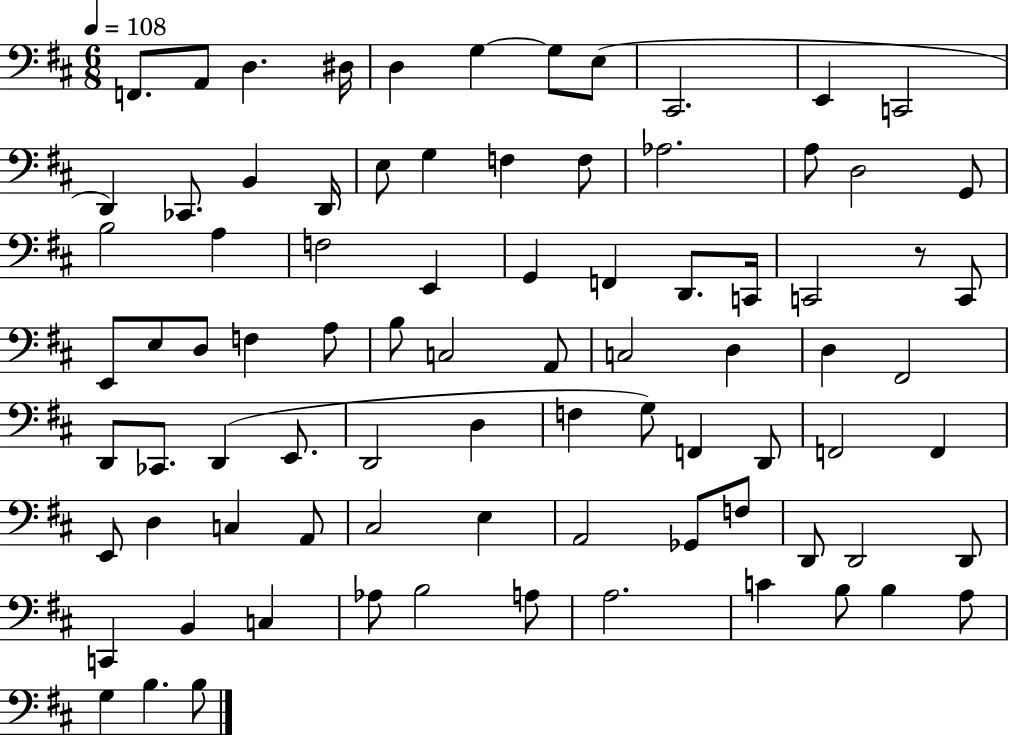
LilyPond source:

{
  \clef bass
  \numericTimeSignature
  \time 6/8
  \key d \major
  \tempo 4 = 108
  f,8. a,8 d4. dis16 | d4 g4~ g8 e8( | cis,2. | e,4 c,2 | \break d,4) ces,8. b,4 d,16 | e8 g4 f4 f8 | aes2. | a8 d2 g,8 | \break b2 a4 | f2 e,4 | g,4 f,4 d,8. c,16 | c,2 r8 c,8 | \break e,8 e8 d8 f4 a8 | b8 c2 a,8 | c2 d4 | d4 fis,2 | \break d,8 ces,8. d,4( e,8. | d,2 d4 | f4 g8) f,4 d,8 | f,2 f,4 | \break e,8 d4 c4 a,8 | cis2 e4 | a,2 ges,8 f8 | d,8 d,2 d,8 | \break c,4 b,4 c4 | aes8 b2 a8 | a2. | c'4 b8 b4 a8 | \break g4 b4. b8 | \bar "|."
}